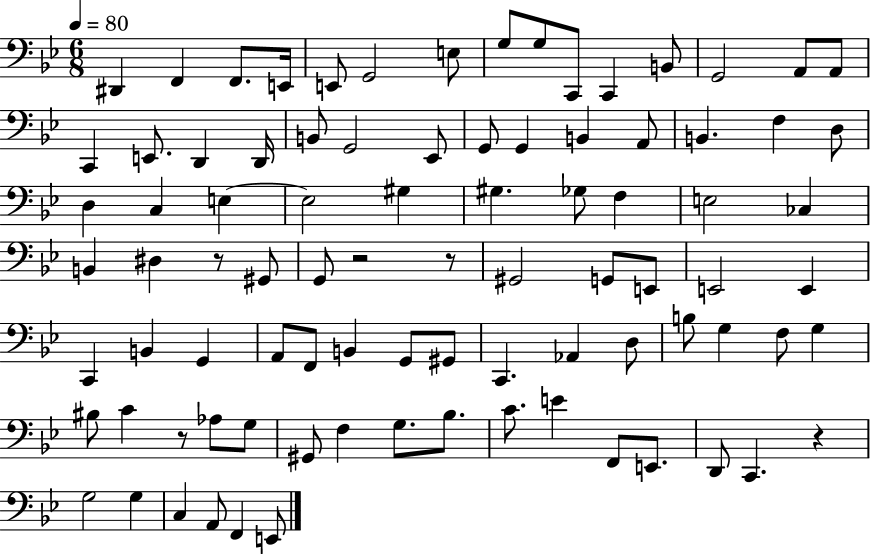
{
  \clef bass
  \numericTimeSignature
  \time 6/8
  \key bes \major
  \tempo 4 = 80
  dis,4 f,4 f,8. e,16 | e,8 g,2 e8 | g8 g8 c,8 c,4 b,8 | g,2 a,8 a,8 | \break c,4 e,8. d,4 d,16 | b,8 g,2 ees,8 | g,8 g,4 b,4 a,8 | b,4. f4 d8 | \break d4 c4 e4~ | e2 gis4 | gis4. ges8 f4 | e2 ces4 | \break b,4 dis4 r8 gis,8 | g,8 r2 r8 | gis,2 g,8 e,8 | e,2 e,4 | \break c,4 b,4 g,4 | a,8 f,8 b,4 g,8 gis,8 | c,4. aes,4 d8 | b8 g4 f8 g4 | \break bis8 c'4 r8 aes8 g8 | gis,8 f4 g8. bes8. | c'8. e'4 f,8 e,8. | d,8 c,4. r4 | \break g2 g4 | c4 a,8 f,4 e,8 | \bar "|."
}